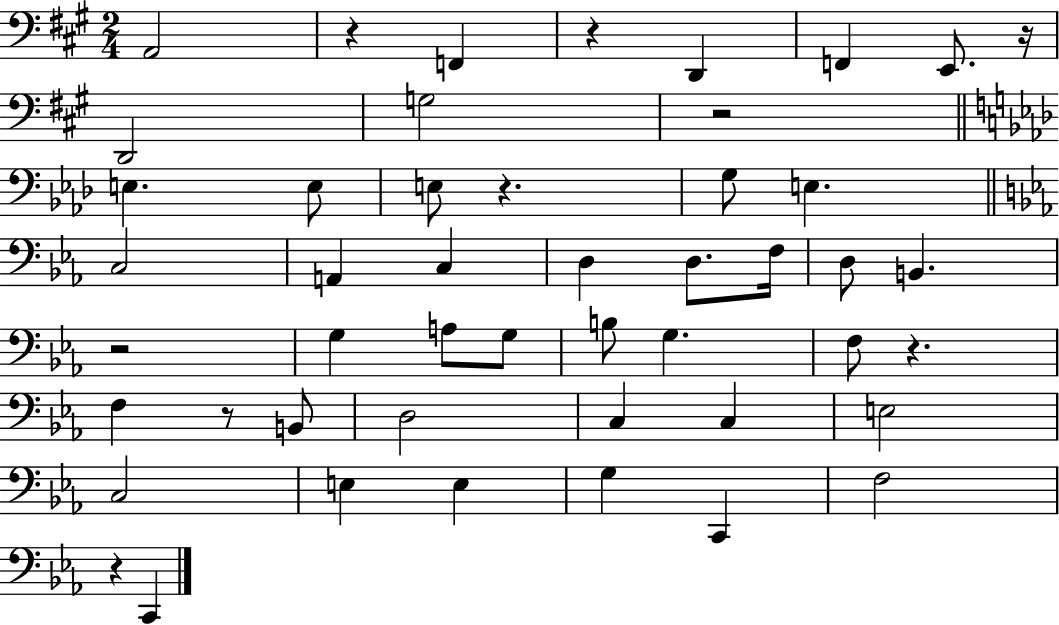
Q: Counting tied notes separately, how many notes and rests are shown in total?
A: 48